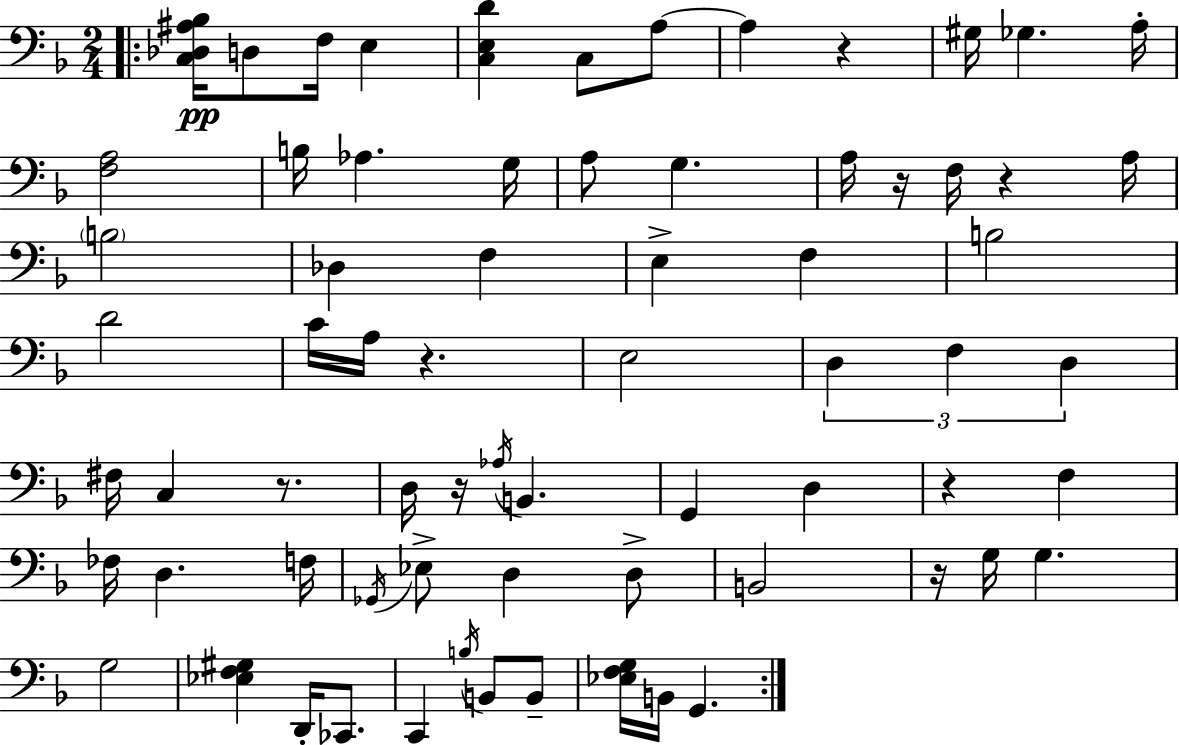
{
  \clef bass
  \numericTimeSignature
  \time 2/4
  \key f \major
  \repeat volta 2 { \bar ".|:" <c des ais bes>16\pp d8 f16 e4 | <c e d'>4 c8 a8~ | a4 r4 | gis16 ges4. a16-. | \break <f a>2 | b16 aes4. g16 | a8 g4. | a16 r16 f16 r4 a16 | \break \parenthesize b2 | des4 f4 | e4-> f4 | b2 | \break d'2 | c'16 a16 r4. | e2 | \tuplet 3/2 { d4 f4 d4 } | \break fis16 c4 r8. | d16 r16 \acciaccatura { aes16 } b,4. | g,4 d4 | r4 f4 | \break fes16 d4. f16 | \acciaccatura { ges,16 } ees8-> d4 d8-> | b,2 | r16 g16 g4. | \break g2 | <ees f gis>4 d,16-. ces,8. | c,4 \acciaccatura { b16 } b,8 b,8-- | <ees f g>16 b,16 g,4. | \break }
}